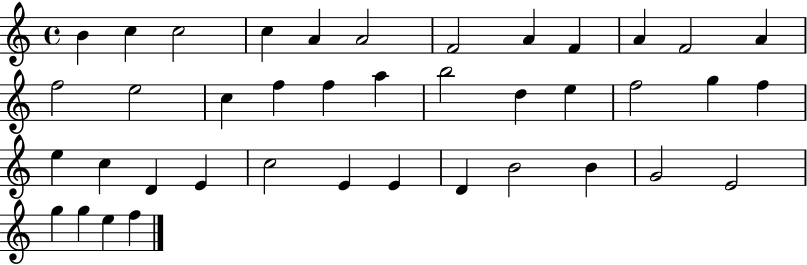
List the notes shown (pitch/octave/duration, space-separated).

B4/q C5/q C5/h C5/q A4/q A4/h F4/h A4/q F4/q A4/q F4/h A4/q F5/h E5/h C5/q F5/q F5/q A5/q B5/h D5/q E5/q F5/h G5/q F5/q E5/q C5/q D4/q E4/q C5/h E4/q E4/q D4/q B4/h B4/q G4/h E4/h G5/q G5/q E5/q F5/q